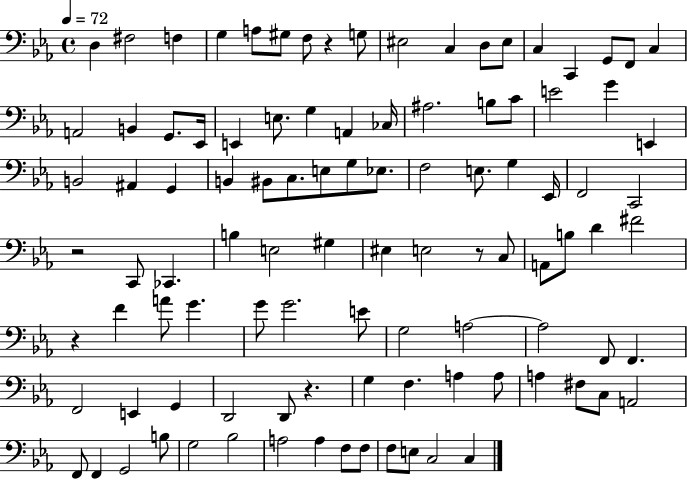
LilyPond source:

{
  \clef bass
  \time 4/4
  \defaultTimeSignature
  \key ees \major
  \tempo 4 = 72
  d4 fis2 f4 | g4 a8 gis8 f8 r4 g8 | eis2 c4 d8 eis8 | c4 c,4 g,8 f,8 c4 | \break a,2 b,4 g,8. ees,16 | e,4 e8. g4 a,4 ces16 | ais2. b8 c'8 | e'2 g'4 e,4 | \break b,2 ais,4 g,4 | b,4 bis,8 c8. e8 g8 ees8. | f2 e8. g4 ees,16 | f,2 c,2 | \break r2 c,8 ces,4. | b4 e2 gis4 | eis4 e2 r8 c8 | a,8 b8 d'4 fis'2 | \break r4 f'4 a'8 g'4. | g'8 g'2. e'8 | g2 a2~ | a2 f,8 f,4. | \break f,2 e,4 g,4 | d,2 d,8 r4. | g4 f4. a4 a8 | a4 fis8 c8 a,2 | \break f,8 f,4 g,2 b8 | g2 bes2 | a2 a4 f8 f8 | f8 e8 c2 c4 | \break \bar "|."
}